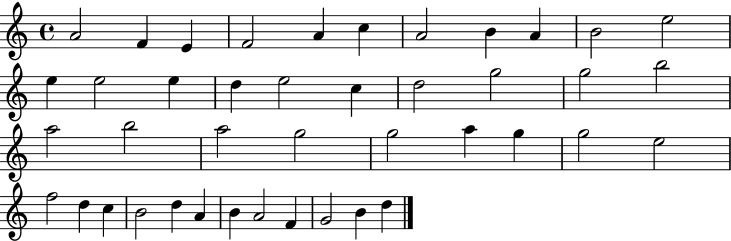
{
  \clef treble
  \time 4/4
  \defaultTimeSignature
  \key c \major
  a'2 f'4 e'4 | f'2 a'4 c''4 | a'2 b'4 a'4 | b'2 e''2 | \break e''4 e''2 e''4 | d''4 e''2 c''4 | d''2 g''2 | g''2 b''2 | \break a''2 b''2 | a''2 g''2 | g''2 a''4 g''4 | g''2 e''2 | \break f''2 d''4 c''4 | b'2 d''4 a'4 | b'4 a'2 f'4 | g'2 b'4 d''4 | \break \bar "|."
}